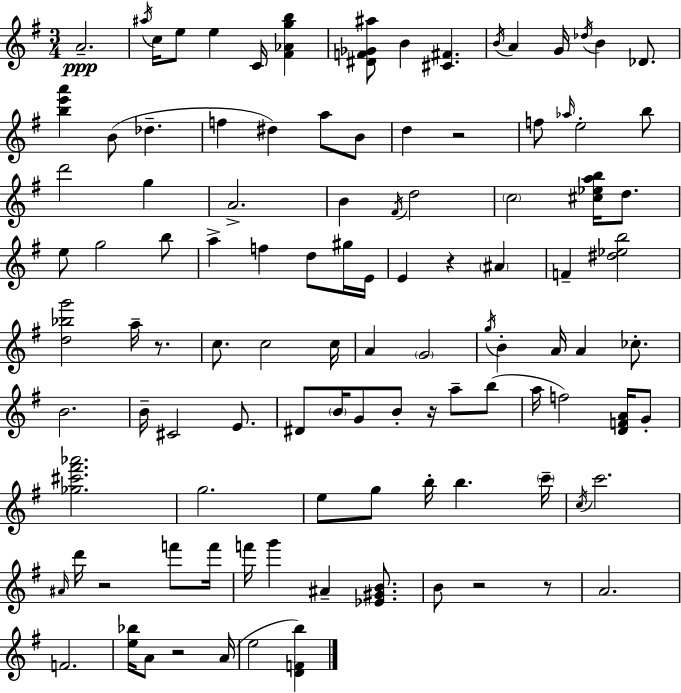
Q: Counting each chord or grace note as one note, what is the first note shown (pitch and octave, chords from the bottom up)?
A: A4